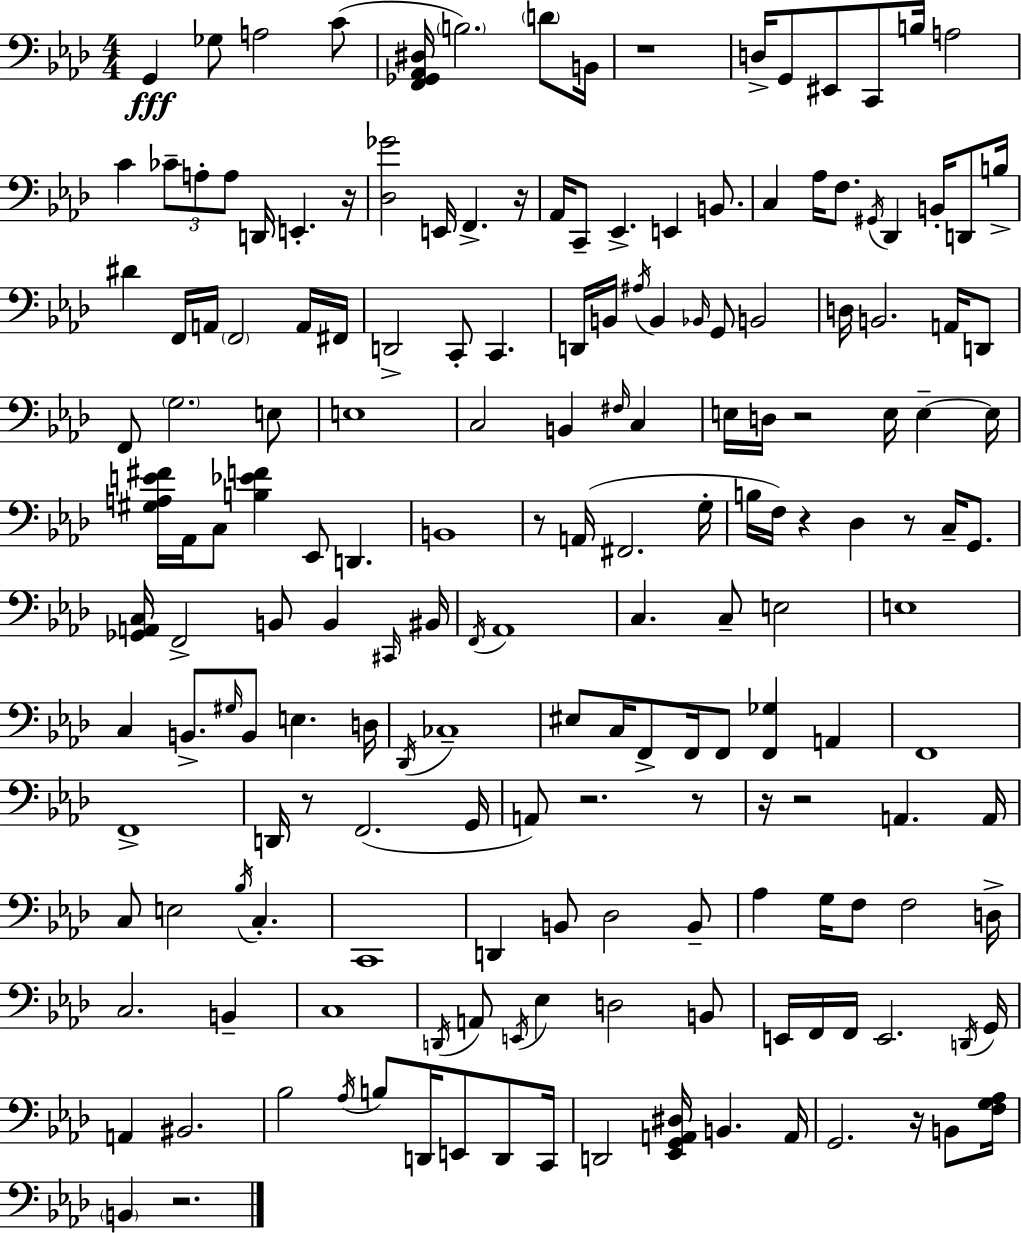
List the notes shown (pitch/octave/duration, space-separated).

G2/q Gb3/e A3/h C4/e [F2,Gb2,Ab2,D#3]/s B3/h. D4/e B2/s R/w D3/s G2/e E#2/e C2/e B3/s A3/h C4/q 3(Cb4/e A3/e A3/e) D2/s E2/q. R/s [Db3,Gb4]/h E2/s F2/q. R/s Ab2/s C2/e Eb2/q. E2/q B2/e. C3/q Ab3/s F3/e. {G#2/s} Db2/q B2/s D2/e B3/s D#4/q F2/s A2/s F2/h A2/s F#2/s D2/h C2/e C2/q. D2/s B2/s {A#3/s} B2/q {Bb2/s} G2/e B2/h D3/s B2/h. A2/s D2/e F2/e G3/h. E3/e E3/w C3/h B2/q {F#3/s} C3/q E3/s D3/s R/h E3/s E3/q E3/s [G#3,A3,E4,F#4]/s Ab2/s C3/e [B3,Eb4,F4]/q Eb2/e D2/q. B2/w R/e A2/s F#2/h. G3/s B3/s F3/s R/q Db3/q R/e C3/s G2/e. [Gb2,A2,C3]/s F2/h B2/e B2/q {C#2/s} B#2/s {F2/s} Ab2/w C3/q. C3/e E3/h E3/w C3/q B2/e. {G#3/s} B2/e E3/q. D3/s {Db2/s} Cb3/w E#3/e C3/s F2/e F2/s F2/e [F2,Gb3]/q A2/q F2/w F2/w D2/s R/e F2/h. G2/s A2/e R/h. R/e R/s R/h A2/q. A2/s C3/e E3/h {Bb3/s} C3/q. C2/w D2/q B2/e Db3/h B2/e Ab3/q G3/s F3/e F3/h D3/s C3/h. B2/q C3/w {D2/s} A2/e {E2/s} Eb3/q D3/h B2/e E2/s F2/s F2/s E2/h. {D2/s} G2/s A2/q B#2/h. Bb3/h {Ab3/s} B3/e D2/s E2/e D2/e C2/s D2/h [Eb2,G2,A2,D#3]/s B2/q. A2/s G2/h. R/s B2/e [F3,G3,Ab3]/s B2/q R/h.